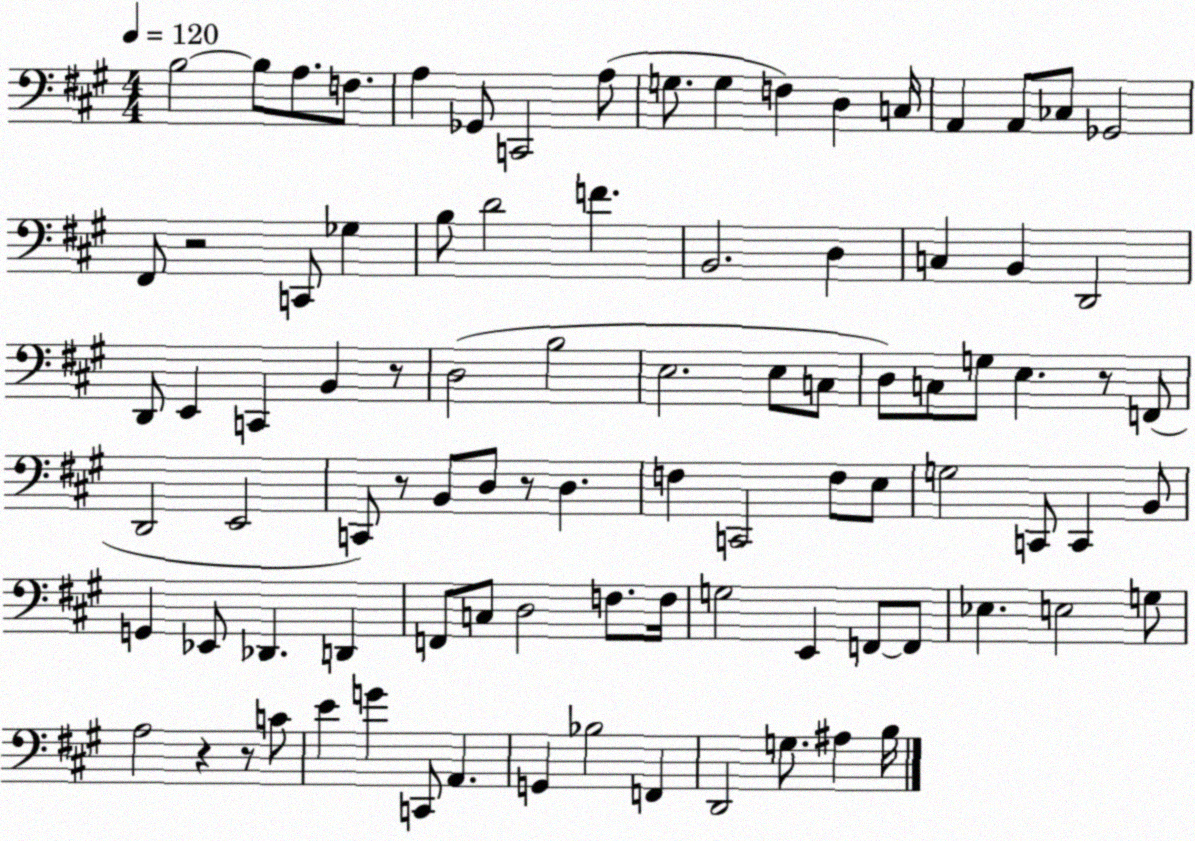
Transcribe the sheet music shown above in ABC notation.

X:1
T:
M:4/4
L:1/8
Q:1/4=120
K:A clef=bass
B,4- B, A,3/2 =F,3/2 | A,2 _G,, =C,,4 (A, | =G,3/2 =G,2 =F,2) D,2 =C,/2 | A,,2 A,, _C, _G,,4 |
F,, z4 =C,, _G,2 | B, D4 =F3 | B,,6 D,2 | =C,2 B,,2 D,,4 |
D,, E,,2 =C,,2 B,,2 z | (D,4 B,4 | E,6 E, =C, | D,) =C, =G, E,3 z (=F,, |
D,,4 E,,4 | =C,,) z B,, D, z D,3 | =F,2 =C,,4 =F, E, | =G,4 =C,, =C,,2 B,, |
=G,,2 _E,, _D,,3 =D,,2 | =F,, =C, D,4 =F,3/2 =F,/2 | =G,4 E,,2 =F,,- =F,, | _E,3 =E,4 =G, |
A,4 z2 z =C | E2 =G2 =C,, A,,3 | =G,,2 _B,4 =F,,2 | D,,4 =G,3/2 ^A,2 B,/2 |]